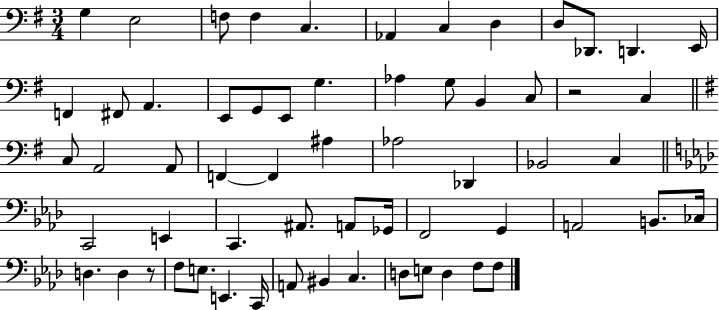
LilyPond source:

{
  \clef bass
  \numericTimeSignature
  \time 3/4
  \key g \major
  g4 e2 | f8 f4 c4. | aes,4 c4 d4 | d8 des,8. d,4. e,16 | \break f,4 fis,8 a,4. | e,8 g,8 e,8 g4. | aes4 g8 b,4 c8 | r2 c4 | \break \bar "||" \break \key g \major c8 a,2 a,8 | f,4~ f,4 ais4 | aes2 des,4 | bes,2 c4 | \break \bar "||" \break \key f \minor c,2 e,4 | c,4. ais,8. a,8 ges,16 | f,2 g,4 | a,2 b,8. ces16 | \break d4. d4 r8 | f8 e8. e,4. c,16 | a,8 bis,4 c4. | d8 e8 d4 f8 f8 | \break \bar "|."
}